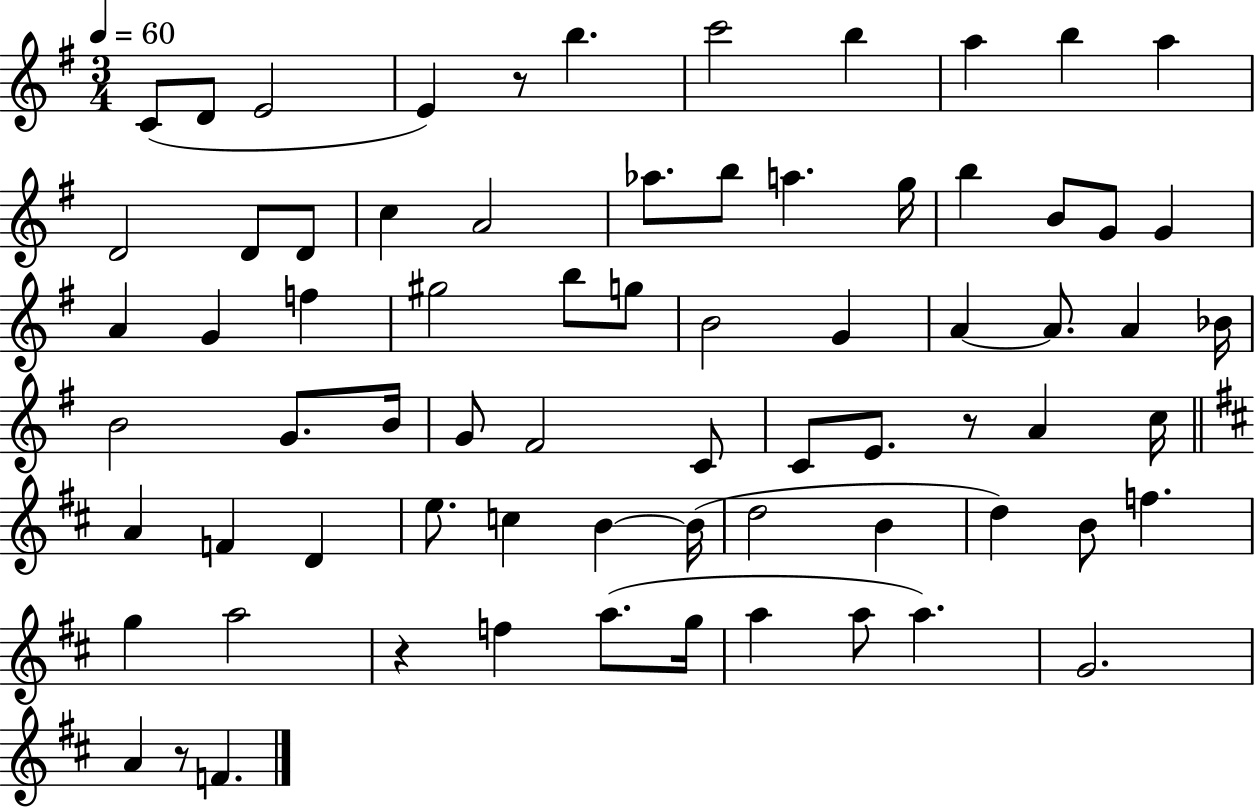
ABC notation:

X:1
T:
M:3/4
L:1/8
Q:1/4=60
K:G
(C D E4 | E2) z b3 | c'4 b2 | a2 b2 a2 |
D4 D D | c2 A4 | _a3/2 b =a3 g/2 | b2 B G G2 |
A2 G2 =f2 | ^g4 b =g | B4 G2 | A2- A3/2 A2 _B/2 |
B4 G3/2 B/2 | G F4 C | C E3/2 z A2 c/2 ||
K:Bm
A2 =F2 D2 | e3/2 =c2 B2- (B/2 | d4 B2 | d2) B =f3 |
g2 a4 | z2 =f2 (a3/2 g/2 | a2 a a3) | G6 |
A2 z =F3 |]